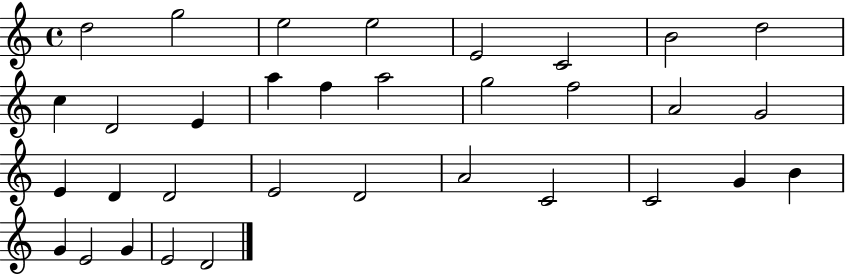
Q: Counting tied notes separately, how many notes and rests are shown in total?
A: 33